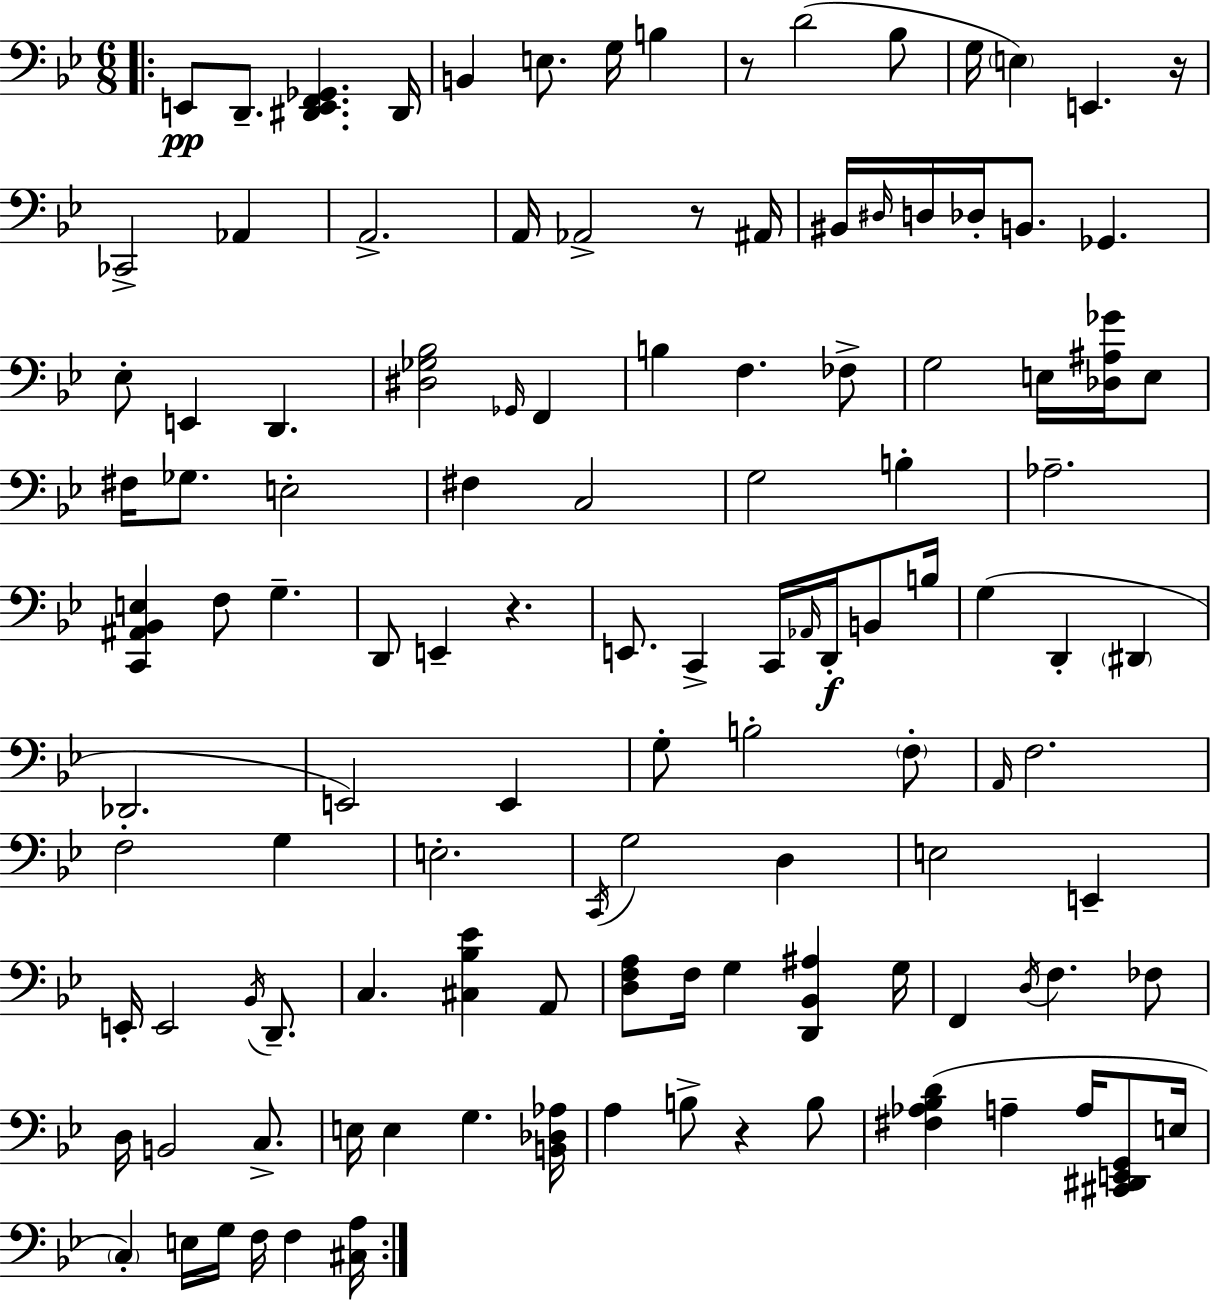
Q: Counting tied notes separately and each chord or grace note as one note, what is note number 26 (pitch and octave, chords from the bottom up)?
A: Eb3